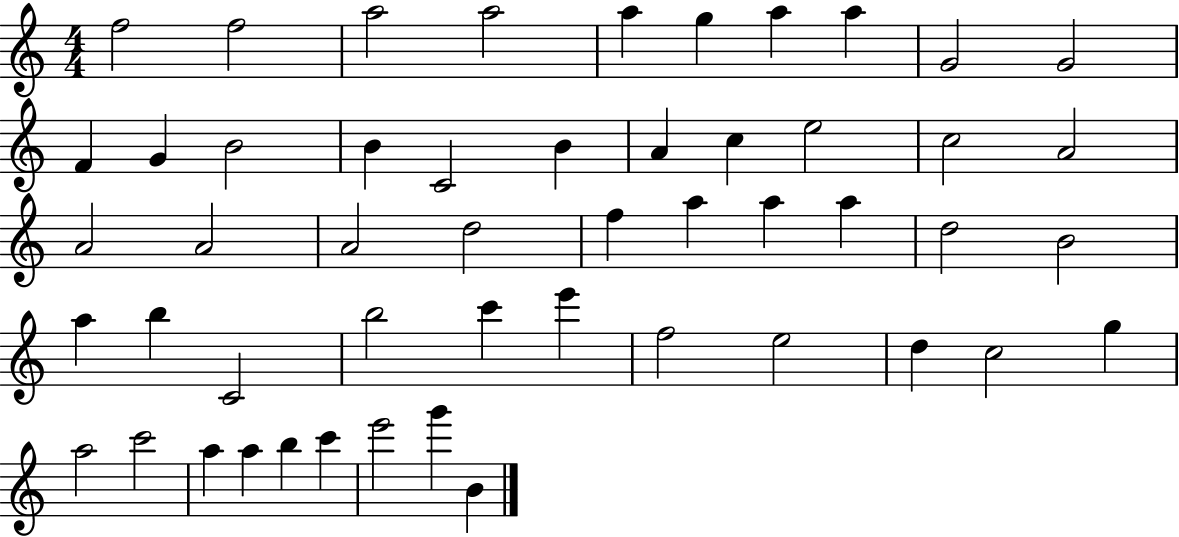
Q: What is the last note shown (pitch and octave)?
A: B4